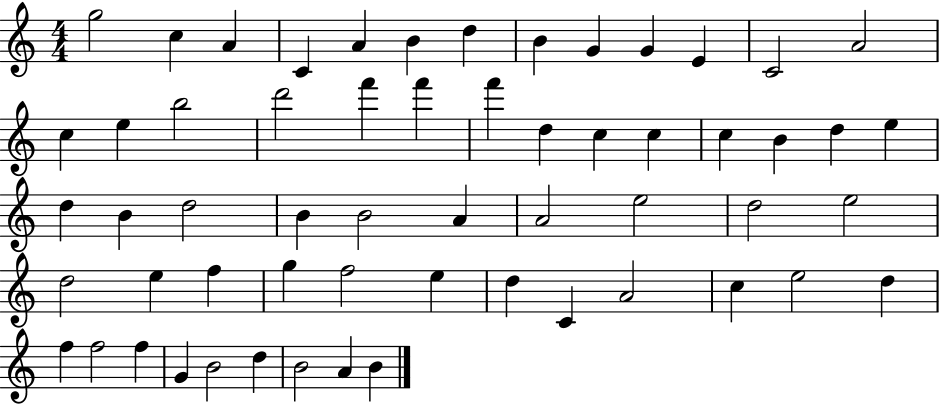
X:1
T:
M:4/4
L:1/8
K:C
g4 c2 A2 | C2 A2 B2 d2 | B2 G2 G2 E2 | C4 A4 |
c2 e2 b4 | d'4 f'2 f'2 | f'2 d2 c2 c2 | c2 B2 d2 e2 |
d2 B2 d4 | B2 B4 A2 | A4 e4 | d4 e4 |
d4 e2 f2 | g2 f4 e2 | d2 C2 A4 | c2 e4 d2 |
f2 f4 f2 | G2 B4 d2 | B4 A2 B2 |]